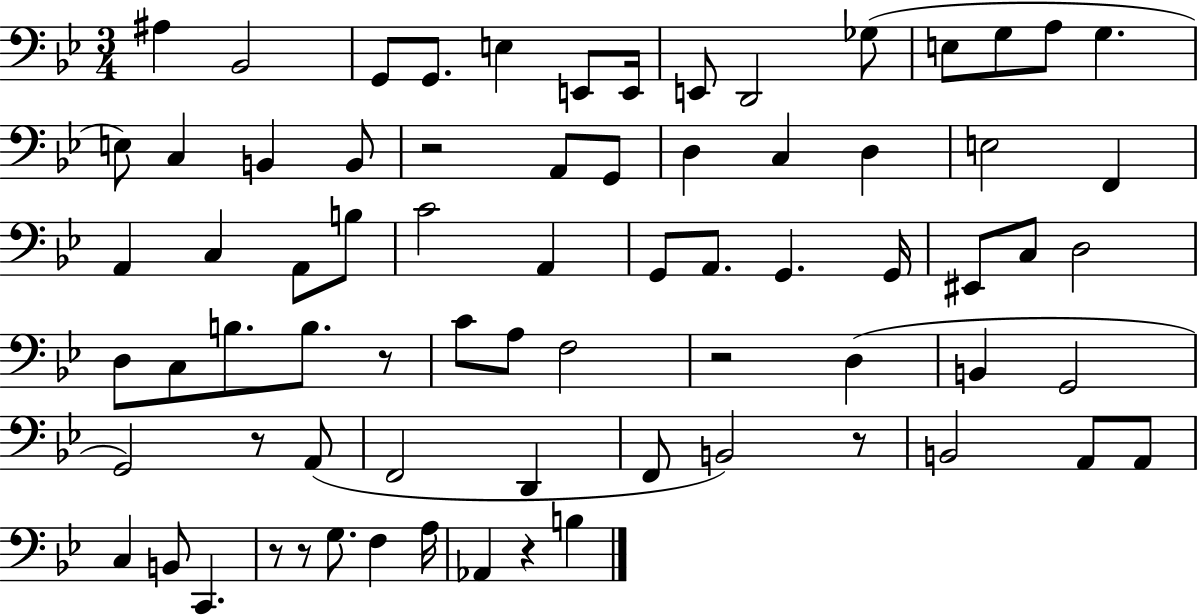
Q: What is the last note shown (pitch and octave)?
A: B3